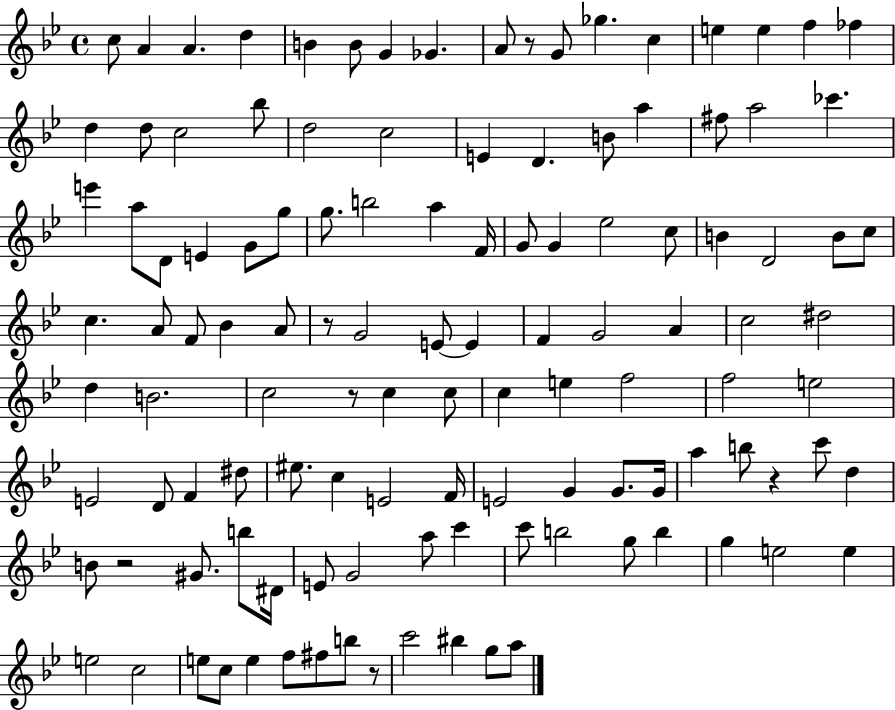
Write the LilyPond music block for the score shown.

{
  \clef treble
  \time 4/4
  \defaultTimeSignature
  \key bes \major
  c''8 a'4 a'4. d''4 | b'4 b'8 g'4 ges'4. | a'8 r8 g'8 ges''4. c''4 | e''4 e''4 f''4 fes''4 | \break d''4 d''8 c''2 bes''8 | d''2 c''2 | e'4 d'4. b'8 a''4 | fis''8 a''2 ces'''4. | \break e'''4 a''8 d'8 e'4 g'8 g''8 | g''8. b''2 a''4 f'16 | g'8 g'4 ees''2 c''8 | b'4 d'2 b'8 c''8 | \break c''4. a'8 f'8 bes'4 a'8 | r8 g'2 e'8~ e'4 | f'4 g'2 a'4 | c''2 dis''2 | \break d''4 b'2. | c''2 r8 c''4 c''8 | c''4 e''4 f''2 | f''2 e''2 | \break e'2 d'8 f'4 dis''8 | eis''8. c''4 e'2 f'16 | e'2 g'4 g'8. g'16 | a''4 b''8 r4 c'''8 d''4 | \break b'8 r2 gis'8. b''8 dis'16 | e'8 g'2 a''8 c'''4 | c'''8 b''2 g''8 b''4 | g''4 e''2 e''4 | \break e''2 c''2 | e''8 c''8 e''4 f''8 fis''8 b''8 r8 | c'''2 bis''4 g''8 a''8 | \bar "|."
}